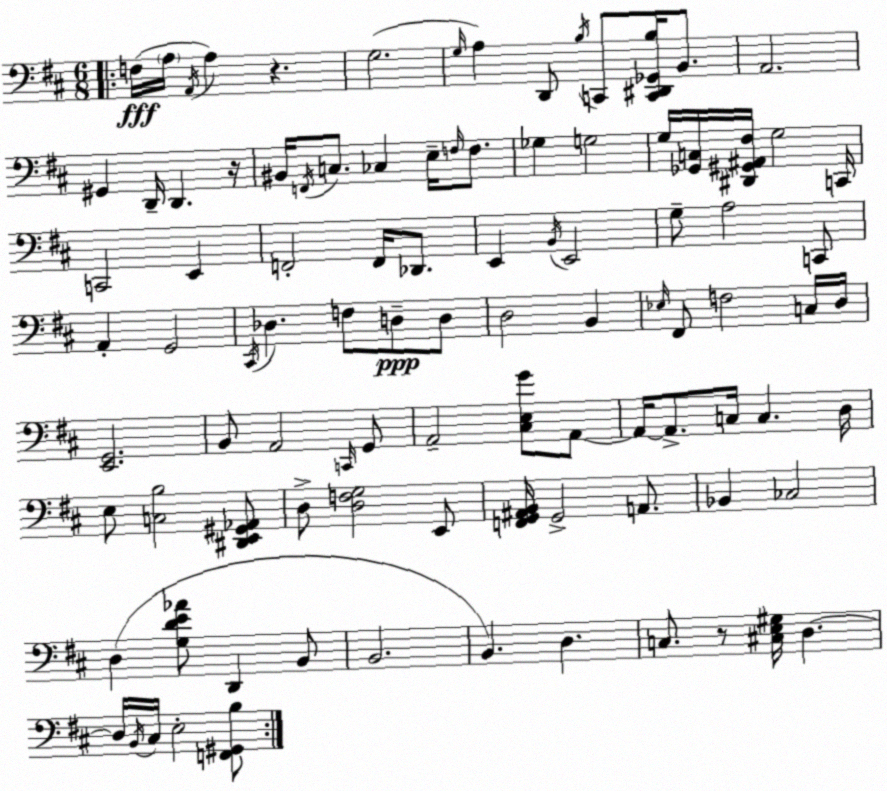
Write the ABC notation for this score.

X:1
T:
M:6/8
L:1/8
K:D clef=bass
|: (!fff!=F,/2 A,/2 {/A,,/2} A,2) z3 | (G,6 | {G,/2} A,2) D,, {/B,/2} =C,, [=C,,^D,,_G,,B,]/2 B,,3/2 | A,,6 |
^G,,2 !tenuto!D,,/2 D,,3 z/2 | ^B,,/2 {/=F,,/2} =C,3/2 _C,2 !tenuto!E,/2 {=F,/2} =F,3/2 | _G,2 =G,4 | G,/2 [_G,,=C,]/2 [^D,,^G,,^A,,F,]/2 =G,4 =C,,/2 |
=C,,4 E,,2 | .=F,,4 =F,,/2 _D,,3/2 | E,,2 {/B,,/2} E,,4 | !tenuto!G, A,4 =C,, |
.A,,2 G,,4 | {/C,,/2} _D,3 =F, !ppp!!tenuto!=D, =D, | D,4 B,,2 | {_E,/2} F,, =F,4 =C,/2 D,/2 |
[E,,G,,]6 | B,, A,,4 {=C,,/2} G,, | !tenuto!A,,4 [C,E,G] A,,- | A,,/2- !accent!A,,3/2 =C,/2 =C,3 D,/2 |
E, [=C,B,]4 [^D,,E,,^G,,_A,,] | !accent!D, [D,=F,G,]4 E,, | [=F,,G,,^A,,B,,]/2 !accent!G,,4 =A,,3/2 | _B,,2 _C,4 |
(D,2 [G,DE_A] D,,2 B,, | B,,6 | B,,3) D,3 | =C,3/2 z [^C,E,^G,]/2 D,3- |
D,/2 {/B,,/2} C,/2 .E,4 [=F,,^G,,B,] :|